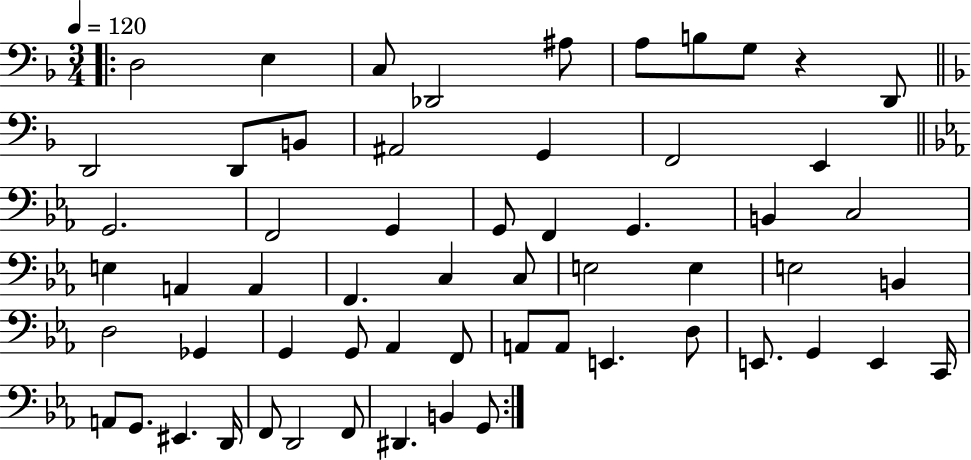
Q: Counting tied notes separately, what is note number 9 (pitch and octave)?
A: D2